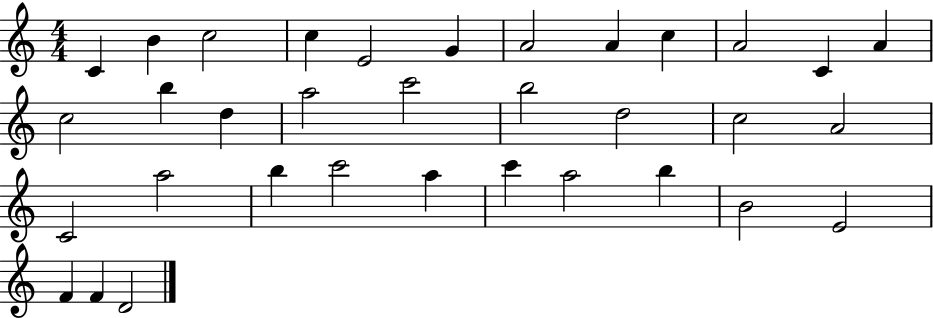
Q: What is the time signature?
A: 4/4